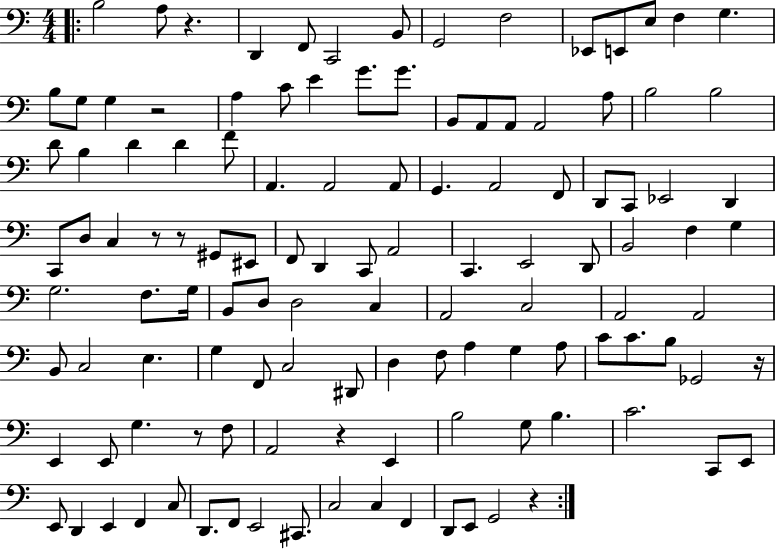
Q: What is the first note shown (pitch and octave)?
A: B3